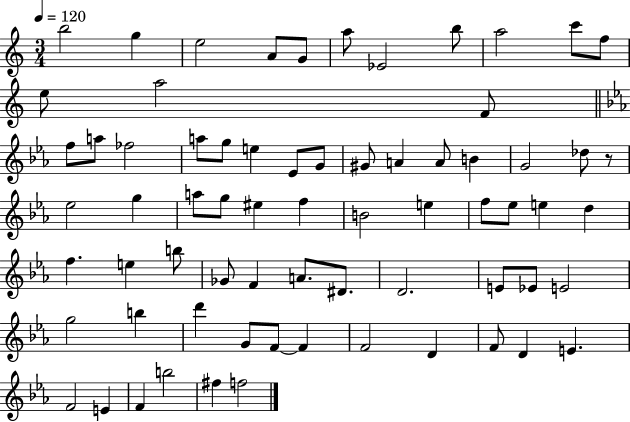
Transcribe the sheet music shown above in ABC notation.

X:1
T:
M:3/4
L:1/8
Q:1/4=120
K:C
b4 g2 | e4 A G | a _E4 b | a4 c' f |
e a4 F ||
K:Eb
f =a _f4 | =a g =e2 _E G | ^G =A2 =A =B2 | G4 _d z |
e4 g2 | =a g ^e2 f2 | =B4 =e2 | f e =e2 d2 |
f3 =e2 =b | _G F2 =A3/2 ^D3/2 | D6 | =E _E =E4 |
g4 =b2 | d'2 G F- F2 | F4 D2 | F D2 =E3 |
F4 =E2 | F2 =b4 | ^f2 =f4 |]